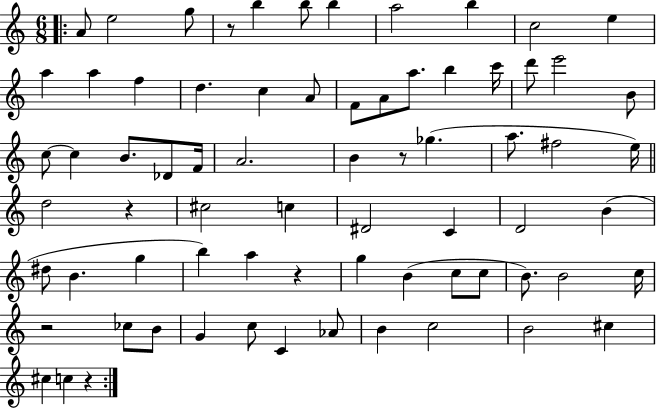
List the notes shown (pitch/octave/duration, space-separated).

A4/e E5/h G5/e R/e B5/q B5/e B5/q A5/h B5/q C5/h E5/q A5/q A5/q F5/q D5/q. C5/q A4/e F4/e A4/e A5/e. B5/q C6/s D6/e E6/h B4/e C5/e C5/q B4/e. Db4/e F4/s A4/h. B4/q R/e Gb5/q. A5/e. F#5/h E5/s D5/h R/q C#5/h C5/q D#4/h C4/q D4/h B4/q D#5/e B4/q. G5/q B5/q A5/q R/q G5/q B4/q C5/e C5/e B4/e. B4/h C5/s R/h Cb5/e B4/e G4/q C5/e C4/q Ab4/e B4/q C5/h B4/h C#5/q C#5/q C5/q R/q